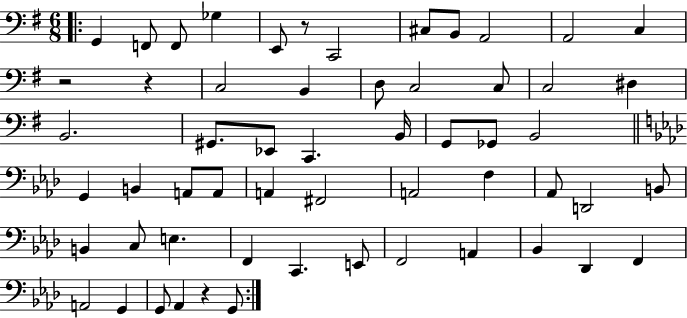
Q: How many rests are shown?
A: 4